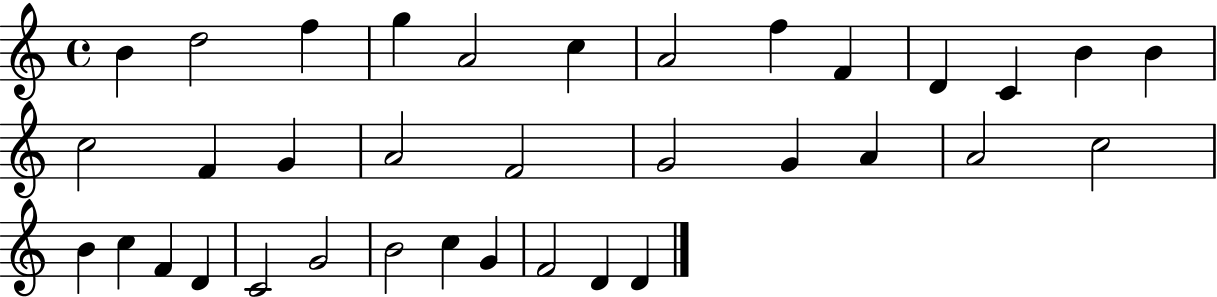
B4/q D5/h F5/q G5/q A4/h C5/q A4/h F5/q F4/q D4/q C4/q B4/q B4/q C5/h F4/q G4/q A4/h F4/h G4/h G4/q A4/q A4/h C5/h B4/q C5/q F4/q D4/q C4/h G4/h B4/h C5/q G4/q F4/h D4/q D4/q